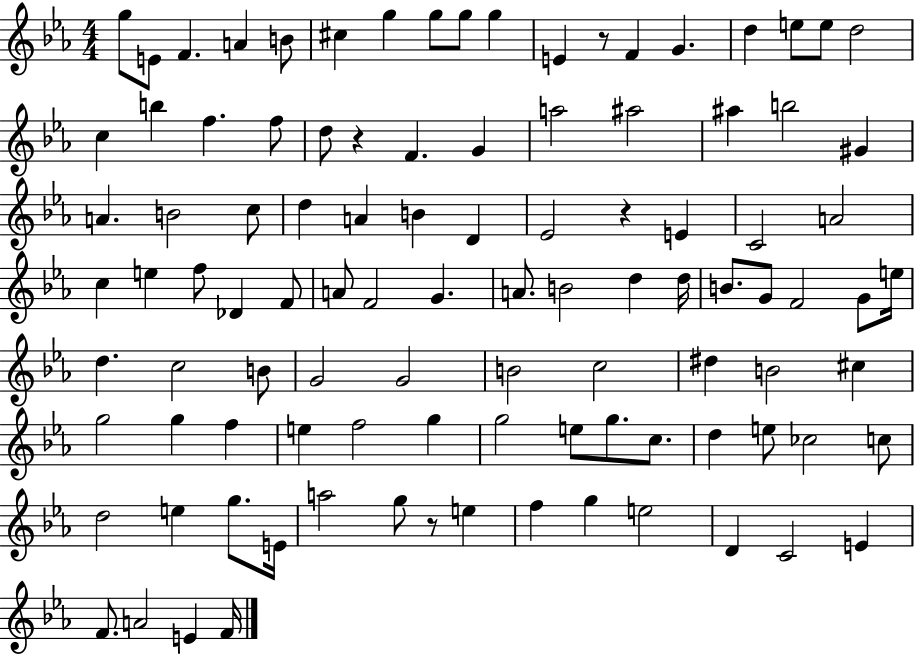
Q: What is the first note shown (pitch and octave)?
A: G5